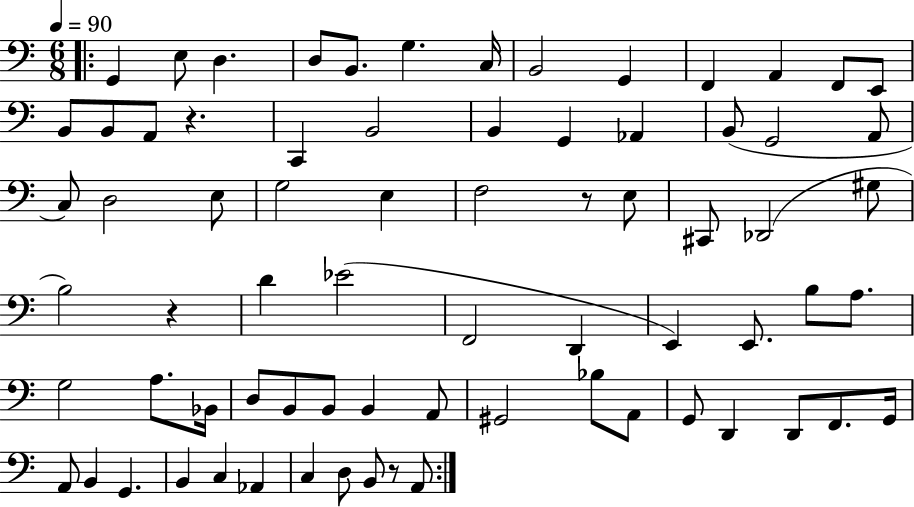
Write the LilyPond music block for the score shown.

{
  \clef bass
  \numericTimeSignature
  \time 6/8
  \key c \major
  \tempo 4 = 90
  \repeat volta 2 { \bar ".|:" g,4 e8 d4. | d8 b,8. g4. c16 | b,2 g,4 | f,4 a,4 f,8 e,8 | \break b,8 b,8 a,8 r4. | c,4 b,2 | b,4 g,4 aes,4 | b,8( g,2 a,8 | \break c8) d2 e8 | g2 e4 | f2 r8 e8 | cis,8 des,2( gis8 | \break b2) r4 | d'4 ees'2( | f,2 d,4 | e,4) e,8. b8 a8. | \break g2 a8. bes,16 | d8 b,8 b,8 b,4 a,8 | gis,2 bes8 a,8 | g,8 d,4 d,8 f,8. g,16 | \break a,8 b,4 g,4. | b,4 c4 aes,4 | c4 d8 b,8 r8 a,8 | }
}